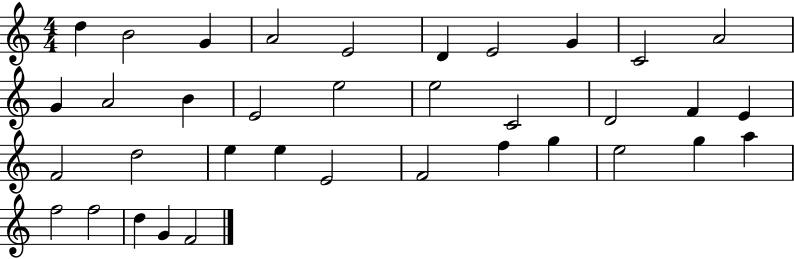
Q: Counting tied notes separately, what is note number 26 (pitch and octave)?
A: F4